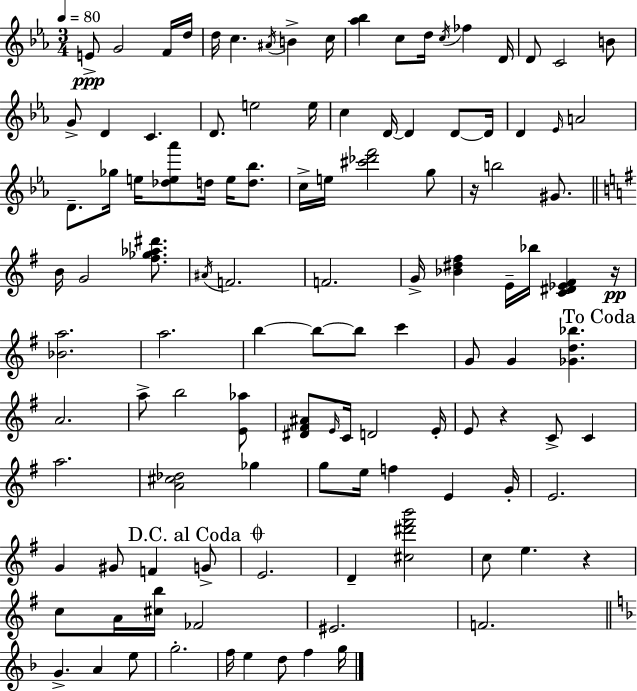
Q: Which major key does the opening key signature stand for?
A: Eb major